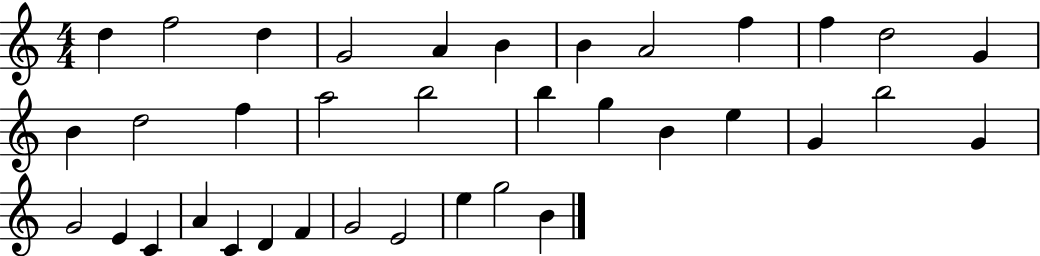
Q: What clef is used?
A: treble